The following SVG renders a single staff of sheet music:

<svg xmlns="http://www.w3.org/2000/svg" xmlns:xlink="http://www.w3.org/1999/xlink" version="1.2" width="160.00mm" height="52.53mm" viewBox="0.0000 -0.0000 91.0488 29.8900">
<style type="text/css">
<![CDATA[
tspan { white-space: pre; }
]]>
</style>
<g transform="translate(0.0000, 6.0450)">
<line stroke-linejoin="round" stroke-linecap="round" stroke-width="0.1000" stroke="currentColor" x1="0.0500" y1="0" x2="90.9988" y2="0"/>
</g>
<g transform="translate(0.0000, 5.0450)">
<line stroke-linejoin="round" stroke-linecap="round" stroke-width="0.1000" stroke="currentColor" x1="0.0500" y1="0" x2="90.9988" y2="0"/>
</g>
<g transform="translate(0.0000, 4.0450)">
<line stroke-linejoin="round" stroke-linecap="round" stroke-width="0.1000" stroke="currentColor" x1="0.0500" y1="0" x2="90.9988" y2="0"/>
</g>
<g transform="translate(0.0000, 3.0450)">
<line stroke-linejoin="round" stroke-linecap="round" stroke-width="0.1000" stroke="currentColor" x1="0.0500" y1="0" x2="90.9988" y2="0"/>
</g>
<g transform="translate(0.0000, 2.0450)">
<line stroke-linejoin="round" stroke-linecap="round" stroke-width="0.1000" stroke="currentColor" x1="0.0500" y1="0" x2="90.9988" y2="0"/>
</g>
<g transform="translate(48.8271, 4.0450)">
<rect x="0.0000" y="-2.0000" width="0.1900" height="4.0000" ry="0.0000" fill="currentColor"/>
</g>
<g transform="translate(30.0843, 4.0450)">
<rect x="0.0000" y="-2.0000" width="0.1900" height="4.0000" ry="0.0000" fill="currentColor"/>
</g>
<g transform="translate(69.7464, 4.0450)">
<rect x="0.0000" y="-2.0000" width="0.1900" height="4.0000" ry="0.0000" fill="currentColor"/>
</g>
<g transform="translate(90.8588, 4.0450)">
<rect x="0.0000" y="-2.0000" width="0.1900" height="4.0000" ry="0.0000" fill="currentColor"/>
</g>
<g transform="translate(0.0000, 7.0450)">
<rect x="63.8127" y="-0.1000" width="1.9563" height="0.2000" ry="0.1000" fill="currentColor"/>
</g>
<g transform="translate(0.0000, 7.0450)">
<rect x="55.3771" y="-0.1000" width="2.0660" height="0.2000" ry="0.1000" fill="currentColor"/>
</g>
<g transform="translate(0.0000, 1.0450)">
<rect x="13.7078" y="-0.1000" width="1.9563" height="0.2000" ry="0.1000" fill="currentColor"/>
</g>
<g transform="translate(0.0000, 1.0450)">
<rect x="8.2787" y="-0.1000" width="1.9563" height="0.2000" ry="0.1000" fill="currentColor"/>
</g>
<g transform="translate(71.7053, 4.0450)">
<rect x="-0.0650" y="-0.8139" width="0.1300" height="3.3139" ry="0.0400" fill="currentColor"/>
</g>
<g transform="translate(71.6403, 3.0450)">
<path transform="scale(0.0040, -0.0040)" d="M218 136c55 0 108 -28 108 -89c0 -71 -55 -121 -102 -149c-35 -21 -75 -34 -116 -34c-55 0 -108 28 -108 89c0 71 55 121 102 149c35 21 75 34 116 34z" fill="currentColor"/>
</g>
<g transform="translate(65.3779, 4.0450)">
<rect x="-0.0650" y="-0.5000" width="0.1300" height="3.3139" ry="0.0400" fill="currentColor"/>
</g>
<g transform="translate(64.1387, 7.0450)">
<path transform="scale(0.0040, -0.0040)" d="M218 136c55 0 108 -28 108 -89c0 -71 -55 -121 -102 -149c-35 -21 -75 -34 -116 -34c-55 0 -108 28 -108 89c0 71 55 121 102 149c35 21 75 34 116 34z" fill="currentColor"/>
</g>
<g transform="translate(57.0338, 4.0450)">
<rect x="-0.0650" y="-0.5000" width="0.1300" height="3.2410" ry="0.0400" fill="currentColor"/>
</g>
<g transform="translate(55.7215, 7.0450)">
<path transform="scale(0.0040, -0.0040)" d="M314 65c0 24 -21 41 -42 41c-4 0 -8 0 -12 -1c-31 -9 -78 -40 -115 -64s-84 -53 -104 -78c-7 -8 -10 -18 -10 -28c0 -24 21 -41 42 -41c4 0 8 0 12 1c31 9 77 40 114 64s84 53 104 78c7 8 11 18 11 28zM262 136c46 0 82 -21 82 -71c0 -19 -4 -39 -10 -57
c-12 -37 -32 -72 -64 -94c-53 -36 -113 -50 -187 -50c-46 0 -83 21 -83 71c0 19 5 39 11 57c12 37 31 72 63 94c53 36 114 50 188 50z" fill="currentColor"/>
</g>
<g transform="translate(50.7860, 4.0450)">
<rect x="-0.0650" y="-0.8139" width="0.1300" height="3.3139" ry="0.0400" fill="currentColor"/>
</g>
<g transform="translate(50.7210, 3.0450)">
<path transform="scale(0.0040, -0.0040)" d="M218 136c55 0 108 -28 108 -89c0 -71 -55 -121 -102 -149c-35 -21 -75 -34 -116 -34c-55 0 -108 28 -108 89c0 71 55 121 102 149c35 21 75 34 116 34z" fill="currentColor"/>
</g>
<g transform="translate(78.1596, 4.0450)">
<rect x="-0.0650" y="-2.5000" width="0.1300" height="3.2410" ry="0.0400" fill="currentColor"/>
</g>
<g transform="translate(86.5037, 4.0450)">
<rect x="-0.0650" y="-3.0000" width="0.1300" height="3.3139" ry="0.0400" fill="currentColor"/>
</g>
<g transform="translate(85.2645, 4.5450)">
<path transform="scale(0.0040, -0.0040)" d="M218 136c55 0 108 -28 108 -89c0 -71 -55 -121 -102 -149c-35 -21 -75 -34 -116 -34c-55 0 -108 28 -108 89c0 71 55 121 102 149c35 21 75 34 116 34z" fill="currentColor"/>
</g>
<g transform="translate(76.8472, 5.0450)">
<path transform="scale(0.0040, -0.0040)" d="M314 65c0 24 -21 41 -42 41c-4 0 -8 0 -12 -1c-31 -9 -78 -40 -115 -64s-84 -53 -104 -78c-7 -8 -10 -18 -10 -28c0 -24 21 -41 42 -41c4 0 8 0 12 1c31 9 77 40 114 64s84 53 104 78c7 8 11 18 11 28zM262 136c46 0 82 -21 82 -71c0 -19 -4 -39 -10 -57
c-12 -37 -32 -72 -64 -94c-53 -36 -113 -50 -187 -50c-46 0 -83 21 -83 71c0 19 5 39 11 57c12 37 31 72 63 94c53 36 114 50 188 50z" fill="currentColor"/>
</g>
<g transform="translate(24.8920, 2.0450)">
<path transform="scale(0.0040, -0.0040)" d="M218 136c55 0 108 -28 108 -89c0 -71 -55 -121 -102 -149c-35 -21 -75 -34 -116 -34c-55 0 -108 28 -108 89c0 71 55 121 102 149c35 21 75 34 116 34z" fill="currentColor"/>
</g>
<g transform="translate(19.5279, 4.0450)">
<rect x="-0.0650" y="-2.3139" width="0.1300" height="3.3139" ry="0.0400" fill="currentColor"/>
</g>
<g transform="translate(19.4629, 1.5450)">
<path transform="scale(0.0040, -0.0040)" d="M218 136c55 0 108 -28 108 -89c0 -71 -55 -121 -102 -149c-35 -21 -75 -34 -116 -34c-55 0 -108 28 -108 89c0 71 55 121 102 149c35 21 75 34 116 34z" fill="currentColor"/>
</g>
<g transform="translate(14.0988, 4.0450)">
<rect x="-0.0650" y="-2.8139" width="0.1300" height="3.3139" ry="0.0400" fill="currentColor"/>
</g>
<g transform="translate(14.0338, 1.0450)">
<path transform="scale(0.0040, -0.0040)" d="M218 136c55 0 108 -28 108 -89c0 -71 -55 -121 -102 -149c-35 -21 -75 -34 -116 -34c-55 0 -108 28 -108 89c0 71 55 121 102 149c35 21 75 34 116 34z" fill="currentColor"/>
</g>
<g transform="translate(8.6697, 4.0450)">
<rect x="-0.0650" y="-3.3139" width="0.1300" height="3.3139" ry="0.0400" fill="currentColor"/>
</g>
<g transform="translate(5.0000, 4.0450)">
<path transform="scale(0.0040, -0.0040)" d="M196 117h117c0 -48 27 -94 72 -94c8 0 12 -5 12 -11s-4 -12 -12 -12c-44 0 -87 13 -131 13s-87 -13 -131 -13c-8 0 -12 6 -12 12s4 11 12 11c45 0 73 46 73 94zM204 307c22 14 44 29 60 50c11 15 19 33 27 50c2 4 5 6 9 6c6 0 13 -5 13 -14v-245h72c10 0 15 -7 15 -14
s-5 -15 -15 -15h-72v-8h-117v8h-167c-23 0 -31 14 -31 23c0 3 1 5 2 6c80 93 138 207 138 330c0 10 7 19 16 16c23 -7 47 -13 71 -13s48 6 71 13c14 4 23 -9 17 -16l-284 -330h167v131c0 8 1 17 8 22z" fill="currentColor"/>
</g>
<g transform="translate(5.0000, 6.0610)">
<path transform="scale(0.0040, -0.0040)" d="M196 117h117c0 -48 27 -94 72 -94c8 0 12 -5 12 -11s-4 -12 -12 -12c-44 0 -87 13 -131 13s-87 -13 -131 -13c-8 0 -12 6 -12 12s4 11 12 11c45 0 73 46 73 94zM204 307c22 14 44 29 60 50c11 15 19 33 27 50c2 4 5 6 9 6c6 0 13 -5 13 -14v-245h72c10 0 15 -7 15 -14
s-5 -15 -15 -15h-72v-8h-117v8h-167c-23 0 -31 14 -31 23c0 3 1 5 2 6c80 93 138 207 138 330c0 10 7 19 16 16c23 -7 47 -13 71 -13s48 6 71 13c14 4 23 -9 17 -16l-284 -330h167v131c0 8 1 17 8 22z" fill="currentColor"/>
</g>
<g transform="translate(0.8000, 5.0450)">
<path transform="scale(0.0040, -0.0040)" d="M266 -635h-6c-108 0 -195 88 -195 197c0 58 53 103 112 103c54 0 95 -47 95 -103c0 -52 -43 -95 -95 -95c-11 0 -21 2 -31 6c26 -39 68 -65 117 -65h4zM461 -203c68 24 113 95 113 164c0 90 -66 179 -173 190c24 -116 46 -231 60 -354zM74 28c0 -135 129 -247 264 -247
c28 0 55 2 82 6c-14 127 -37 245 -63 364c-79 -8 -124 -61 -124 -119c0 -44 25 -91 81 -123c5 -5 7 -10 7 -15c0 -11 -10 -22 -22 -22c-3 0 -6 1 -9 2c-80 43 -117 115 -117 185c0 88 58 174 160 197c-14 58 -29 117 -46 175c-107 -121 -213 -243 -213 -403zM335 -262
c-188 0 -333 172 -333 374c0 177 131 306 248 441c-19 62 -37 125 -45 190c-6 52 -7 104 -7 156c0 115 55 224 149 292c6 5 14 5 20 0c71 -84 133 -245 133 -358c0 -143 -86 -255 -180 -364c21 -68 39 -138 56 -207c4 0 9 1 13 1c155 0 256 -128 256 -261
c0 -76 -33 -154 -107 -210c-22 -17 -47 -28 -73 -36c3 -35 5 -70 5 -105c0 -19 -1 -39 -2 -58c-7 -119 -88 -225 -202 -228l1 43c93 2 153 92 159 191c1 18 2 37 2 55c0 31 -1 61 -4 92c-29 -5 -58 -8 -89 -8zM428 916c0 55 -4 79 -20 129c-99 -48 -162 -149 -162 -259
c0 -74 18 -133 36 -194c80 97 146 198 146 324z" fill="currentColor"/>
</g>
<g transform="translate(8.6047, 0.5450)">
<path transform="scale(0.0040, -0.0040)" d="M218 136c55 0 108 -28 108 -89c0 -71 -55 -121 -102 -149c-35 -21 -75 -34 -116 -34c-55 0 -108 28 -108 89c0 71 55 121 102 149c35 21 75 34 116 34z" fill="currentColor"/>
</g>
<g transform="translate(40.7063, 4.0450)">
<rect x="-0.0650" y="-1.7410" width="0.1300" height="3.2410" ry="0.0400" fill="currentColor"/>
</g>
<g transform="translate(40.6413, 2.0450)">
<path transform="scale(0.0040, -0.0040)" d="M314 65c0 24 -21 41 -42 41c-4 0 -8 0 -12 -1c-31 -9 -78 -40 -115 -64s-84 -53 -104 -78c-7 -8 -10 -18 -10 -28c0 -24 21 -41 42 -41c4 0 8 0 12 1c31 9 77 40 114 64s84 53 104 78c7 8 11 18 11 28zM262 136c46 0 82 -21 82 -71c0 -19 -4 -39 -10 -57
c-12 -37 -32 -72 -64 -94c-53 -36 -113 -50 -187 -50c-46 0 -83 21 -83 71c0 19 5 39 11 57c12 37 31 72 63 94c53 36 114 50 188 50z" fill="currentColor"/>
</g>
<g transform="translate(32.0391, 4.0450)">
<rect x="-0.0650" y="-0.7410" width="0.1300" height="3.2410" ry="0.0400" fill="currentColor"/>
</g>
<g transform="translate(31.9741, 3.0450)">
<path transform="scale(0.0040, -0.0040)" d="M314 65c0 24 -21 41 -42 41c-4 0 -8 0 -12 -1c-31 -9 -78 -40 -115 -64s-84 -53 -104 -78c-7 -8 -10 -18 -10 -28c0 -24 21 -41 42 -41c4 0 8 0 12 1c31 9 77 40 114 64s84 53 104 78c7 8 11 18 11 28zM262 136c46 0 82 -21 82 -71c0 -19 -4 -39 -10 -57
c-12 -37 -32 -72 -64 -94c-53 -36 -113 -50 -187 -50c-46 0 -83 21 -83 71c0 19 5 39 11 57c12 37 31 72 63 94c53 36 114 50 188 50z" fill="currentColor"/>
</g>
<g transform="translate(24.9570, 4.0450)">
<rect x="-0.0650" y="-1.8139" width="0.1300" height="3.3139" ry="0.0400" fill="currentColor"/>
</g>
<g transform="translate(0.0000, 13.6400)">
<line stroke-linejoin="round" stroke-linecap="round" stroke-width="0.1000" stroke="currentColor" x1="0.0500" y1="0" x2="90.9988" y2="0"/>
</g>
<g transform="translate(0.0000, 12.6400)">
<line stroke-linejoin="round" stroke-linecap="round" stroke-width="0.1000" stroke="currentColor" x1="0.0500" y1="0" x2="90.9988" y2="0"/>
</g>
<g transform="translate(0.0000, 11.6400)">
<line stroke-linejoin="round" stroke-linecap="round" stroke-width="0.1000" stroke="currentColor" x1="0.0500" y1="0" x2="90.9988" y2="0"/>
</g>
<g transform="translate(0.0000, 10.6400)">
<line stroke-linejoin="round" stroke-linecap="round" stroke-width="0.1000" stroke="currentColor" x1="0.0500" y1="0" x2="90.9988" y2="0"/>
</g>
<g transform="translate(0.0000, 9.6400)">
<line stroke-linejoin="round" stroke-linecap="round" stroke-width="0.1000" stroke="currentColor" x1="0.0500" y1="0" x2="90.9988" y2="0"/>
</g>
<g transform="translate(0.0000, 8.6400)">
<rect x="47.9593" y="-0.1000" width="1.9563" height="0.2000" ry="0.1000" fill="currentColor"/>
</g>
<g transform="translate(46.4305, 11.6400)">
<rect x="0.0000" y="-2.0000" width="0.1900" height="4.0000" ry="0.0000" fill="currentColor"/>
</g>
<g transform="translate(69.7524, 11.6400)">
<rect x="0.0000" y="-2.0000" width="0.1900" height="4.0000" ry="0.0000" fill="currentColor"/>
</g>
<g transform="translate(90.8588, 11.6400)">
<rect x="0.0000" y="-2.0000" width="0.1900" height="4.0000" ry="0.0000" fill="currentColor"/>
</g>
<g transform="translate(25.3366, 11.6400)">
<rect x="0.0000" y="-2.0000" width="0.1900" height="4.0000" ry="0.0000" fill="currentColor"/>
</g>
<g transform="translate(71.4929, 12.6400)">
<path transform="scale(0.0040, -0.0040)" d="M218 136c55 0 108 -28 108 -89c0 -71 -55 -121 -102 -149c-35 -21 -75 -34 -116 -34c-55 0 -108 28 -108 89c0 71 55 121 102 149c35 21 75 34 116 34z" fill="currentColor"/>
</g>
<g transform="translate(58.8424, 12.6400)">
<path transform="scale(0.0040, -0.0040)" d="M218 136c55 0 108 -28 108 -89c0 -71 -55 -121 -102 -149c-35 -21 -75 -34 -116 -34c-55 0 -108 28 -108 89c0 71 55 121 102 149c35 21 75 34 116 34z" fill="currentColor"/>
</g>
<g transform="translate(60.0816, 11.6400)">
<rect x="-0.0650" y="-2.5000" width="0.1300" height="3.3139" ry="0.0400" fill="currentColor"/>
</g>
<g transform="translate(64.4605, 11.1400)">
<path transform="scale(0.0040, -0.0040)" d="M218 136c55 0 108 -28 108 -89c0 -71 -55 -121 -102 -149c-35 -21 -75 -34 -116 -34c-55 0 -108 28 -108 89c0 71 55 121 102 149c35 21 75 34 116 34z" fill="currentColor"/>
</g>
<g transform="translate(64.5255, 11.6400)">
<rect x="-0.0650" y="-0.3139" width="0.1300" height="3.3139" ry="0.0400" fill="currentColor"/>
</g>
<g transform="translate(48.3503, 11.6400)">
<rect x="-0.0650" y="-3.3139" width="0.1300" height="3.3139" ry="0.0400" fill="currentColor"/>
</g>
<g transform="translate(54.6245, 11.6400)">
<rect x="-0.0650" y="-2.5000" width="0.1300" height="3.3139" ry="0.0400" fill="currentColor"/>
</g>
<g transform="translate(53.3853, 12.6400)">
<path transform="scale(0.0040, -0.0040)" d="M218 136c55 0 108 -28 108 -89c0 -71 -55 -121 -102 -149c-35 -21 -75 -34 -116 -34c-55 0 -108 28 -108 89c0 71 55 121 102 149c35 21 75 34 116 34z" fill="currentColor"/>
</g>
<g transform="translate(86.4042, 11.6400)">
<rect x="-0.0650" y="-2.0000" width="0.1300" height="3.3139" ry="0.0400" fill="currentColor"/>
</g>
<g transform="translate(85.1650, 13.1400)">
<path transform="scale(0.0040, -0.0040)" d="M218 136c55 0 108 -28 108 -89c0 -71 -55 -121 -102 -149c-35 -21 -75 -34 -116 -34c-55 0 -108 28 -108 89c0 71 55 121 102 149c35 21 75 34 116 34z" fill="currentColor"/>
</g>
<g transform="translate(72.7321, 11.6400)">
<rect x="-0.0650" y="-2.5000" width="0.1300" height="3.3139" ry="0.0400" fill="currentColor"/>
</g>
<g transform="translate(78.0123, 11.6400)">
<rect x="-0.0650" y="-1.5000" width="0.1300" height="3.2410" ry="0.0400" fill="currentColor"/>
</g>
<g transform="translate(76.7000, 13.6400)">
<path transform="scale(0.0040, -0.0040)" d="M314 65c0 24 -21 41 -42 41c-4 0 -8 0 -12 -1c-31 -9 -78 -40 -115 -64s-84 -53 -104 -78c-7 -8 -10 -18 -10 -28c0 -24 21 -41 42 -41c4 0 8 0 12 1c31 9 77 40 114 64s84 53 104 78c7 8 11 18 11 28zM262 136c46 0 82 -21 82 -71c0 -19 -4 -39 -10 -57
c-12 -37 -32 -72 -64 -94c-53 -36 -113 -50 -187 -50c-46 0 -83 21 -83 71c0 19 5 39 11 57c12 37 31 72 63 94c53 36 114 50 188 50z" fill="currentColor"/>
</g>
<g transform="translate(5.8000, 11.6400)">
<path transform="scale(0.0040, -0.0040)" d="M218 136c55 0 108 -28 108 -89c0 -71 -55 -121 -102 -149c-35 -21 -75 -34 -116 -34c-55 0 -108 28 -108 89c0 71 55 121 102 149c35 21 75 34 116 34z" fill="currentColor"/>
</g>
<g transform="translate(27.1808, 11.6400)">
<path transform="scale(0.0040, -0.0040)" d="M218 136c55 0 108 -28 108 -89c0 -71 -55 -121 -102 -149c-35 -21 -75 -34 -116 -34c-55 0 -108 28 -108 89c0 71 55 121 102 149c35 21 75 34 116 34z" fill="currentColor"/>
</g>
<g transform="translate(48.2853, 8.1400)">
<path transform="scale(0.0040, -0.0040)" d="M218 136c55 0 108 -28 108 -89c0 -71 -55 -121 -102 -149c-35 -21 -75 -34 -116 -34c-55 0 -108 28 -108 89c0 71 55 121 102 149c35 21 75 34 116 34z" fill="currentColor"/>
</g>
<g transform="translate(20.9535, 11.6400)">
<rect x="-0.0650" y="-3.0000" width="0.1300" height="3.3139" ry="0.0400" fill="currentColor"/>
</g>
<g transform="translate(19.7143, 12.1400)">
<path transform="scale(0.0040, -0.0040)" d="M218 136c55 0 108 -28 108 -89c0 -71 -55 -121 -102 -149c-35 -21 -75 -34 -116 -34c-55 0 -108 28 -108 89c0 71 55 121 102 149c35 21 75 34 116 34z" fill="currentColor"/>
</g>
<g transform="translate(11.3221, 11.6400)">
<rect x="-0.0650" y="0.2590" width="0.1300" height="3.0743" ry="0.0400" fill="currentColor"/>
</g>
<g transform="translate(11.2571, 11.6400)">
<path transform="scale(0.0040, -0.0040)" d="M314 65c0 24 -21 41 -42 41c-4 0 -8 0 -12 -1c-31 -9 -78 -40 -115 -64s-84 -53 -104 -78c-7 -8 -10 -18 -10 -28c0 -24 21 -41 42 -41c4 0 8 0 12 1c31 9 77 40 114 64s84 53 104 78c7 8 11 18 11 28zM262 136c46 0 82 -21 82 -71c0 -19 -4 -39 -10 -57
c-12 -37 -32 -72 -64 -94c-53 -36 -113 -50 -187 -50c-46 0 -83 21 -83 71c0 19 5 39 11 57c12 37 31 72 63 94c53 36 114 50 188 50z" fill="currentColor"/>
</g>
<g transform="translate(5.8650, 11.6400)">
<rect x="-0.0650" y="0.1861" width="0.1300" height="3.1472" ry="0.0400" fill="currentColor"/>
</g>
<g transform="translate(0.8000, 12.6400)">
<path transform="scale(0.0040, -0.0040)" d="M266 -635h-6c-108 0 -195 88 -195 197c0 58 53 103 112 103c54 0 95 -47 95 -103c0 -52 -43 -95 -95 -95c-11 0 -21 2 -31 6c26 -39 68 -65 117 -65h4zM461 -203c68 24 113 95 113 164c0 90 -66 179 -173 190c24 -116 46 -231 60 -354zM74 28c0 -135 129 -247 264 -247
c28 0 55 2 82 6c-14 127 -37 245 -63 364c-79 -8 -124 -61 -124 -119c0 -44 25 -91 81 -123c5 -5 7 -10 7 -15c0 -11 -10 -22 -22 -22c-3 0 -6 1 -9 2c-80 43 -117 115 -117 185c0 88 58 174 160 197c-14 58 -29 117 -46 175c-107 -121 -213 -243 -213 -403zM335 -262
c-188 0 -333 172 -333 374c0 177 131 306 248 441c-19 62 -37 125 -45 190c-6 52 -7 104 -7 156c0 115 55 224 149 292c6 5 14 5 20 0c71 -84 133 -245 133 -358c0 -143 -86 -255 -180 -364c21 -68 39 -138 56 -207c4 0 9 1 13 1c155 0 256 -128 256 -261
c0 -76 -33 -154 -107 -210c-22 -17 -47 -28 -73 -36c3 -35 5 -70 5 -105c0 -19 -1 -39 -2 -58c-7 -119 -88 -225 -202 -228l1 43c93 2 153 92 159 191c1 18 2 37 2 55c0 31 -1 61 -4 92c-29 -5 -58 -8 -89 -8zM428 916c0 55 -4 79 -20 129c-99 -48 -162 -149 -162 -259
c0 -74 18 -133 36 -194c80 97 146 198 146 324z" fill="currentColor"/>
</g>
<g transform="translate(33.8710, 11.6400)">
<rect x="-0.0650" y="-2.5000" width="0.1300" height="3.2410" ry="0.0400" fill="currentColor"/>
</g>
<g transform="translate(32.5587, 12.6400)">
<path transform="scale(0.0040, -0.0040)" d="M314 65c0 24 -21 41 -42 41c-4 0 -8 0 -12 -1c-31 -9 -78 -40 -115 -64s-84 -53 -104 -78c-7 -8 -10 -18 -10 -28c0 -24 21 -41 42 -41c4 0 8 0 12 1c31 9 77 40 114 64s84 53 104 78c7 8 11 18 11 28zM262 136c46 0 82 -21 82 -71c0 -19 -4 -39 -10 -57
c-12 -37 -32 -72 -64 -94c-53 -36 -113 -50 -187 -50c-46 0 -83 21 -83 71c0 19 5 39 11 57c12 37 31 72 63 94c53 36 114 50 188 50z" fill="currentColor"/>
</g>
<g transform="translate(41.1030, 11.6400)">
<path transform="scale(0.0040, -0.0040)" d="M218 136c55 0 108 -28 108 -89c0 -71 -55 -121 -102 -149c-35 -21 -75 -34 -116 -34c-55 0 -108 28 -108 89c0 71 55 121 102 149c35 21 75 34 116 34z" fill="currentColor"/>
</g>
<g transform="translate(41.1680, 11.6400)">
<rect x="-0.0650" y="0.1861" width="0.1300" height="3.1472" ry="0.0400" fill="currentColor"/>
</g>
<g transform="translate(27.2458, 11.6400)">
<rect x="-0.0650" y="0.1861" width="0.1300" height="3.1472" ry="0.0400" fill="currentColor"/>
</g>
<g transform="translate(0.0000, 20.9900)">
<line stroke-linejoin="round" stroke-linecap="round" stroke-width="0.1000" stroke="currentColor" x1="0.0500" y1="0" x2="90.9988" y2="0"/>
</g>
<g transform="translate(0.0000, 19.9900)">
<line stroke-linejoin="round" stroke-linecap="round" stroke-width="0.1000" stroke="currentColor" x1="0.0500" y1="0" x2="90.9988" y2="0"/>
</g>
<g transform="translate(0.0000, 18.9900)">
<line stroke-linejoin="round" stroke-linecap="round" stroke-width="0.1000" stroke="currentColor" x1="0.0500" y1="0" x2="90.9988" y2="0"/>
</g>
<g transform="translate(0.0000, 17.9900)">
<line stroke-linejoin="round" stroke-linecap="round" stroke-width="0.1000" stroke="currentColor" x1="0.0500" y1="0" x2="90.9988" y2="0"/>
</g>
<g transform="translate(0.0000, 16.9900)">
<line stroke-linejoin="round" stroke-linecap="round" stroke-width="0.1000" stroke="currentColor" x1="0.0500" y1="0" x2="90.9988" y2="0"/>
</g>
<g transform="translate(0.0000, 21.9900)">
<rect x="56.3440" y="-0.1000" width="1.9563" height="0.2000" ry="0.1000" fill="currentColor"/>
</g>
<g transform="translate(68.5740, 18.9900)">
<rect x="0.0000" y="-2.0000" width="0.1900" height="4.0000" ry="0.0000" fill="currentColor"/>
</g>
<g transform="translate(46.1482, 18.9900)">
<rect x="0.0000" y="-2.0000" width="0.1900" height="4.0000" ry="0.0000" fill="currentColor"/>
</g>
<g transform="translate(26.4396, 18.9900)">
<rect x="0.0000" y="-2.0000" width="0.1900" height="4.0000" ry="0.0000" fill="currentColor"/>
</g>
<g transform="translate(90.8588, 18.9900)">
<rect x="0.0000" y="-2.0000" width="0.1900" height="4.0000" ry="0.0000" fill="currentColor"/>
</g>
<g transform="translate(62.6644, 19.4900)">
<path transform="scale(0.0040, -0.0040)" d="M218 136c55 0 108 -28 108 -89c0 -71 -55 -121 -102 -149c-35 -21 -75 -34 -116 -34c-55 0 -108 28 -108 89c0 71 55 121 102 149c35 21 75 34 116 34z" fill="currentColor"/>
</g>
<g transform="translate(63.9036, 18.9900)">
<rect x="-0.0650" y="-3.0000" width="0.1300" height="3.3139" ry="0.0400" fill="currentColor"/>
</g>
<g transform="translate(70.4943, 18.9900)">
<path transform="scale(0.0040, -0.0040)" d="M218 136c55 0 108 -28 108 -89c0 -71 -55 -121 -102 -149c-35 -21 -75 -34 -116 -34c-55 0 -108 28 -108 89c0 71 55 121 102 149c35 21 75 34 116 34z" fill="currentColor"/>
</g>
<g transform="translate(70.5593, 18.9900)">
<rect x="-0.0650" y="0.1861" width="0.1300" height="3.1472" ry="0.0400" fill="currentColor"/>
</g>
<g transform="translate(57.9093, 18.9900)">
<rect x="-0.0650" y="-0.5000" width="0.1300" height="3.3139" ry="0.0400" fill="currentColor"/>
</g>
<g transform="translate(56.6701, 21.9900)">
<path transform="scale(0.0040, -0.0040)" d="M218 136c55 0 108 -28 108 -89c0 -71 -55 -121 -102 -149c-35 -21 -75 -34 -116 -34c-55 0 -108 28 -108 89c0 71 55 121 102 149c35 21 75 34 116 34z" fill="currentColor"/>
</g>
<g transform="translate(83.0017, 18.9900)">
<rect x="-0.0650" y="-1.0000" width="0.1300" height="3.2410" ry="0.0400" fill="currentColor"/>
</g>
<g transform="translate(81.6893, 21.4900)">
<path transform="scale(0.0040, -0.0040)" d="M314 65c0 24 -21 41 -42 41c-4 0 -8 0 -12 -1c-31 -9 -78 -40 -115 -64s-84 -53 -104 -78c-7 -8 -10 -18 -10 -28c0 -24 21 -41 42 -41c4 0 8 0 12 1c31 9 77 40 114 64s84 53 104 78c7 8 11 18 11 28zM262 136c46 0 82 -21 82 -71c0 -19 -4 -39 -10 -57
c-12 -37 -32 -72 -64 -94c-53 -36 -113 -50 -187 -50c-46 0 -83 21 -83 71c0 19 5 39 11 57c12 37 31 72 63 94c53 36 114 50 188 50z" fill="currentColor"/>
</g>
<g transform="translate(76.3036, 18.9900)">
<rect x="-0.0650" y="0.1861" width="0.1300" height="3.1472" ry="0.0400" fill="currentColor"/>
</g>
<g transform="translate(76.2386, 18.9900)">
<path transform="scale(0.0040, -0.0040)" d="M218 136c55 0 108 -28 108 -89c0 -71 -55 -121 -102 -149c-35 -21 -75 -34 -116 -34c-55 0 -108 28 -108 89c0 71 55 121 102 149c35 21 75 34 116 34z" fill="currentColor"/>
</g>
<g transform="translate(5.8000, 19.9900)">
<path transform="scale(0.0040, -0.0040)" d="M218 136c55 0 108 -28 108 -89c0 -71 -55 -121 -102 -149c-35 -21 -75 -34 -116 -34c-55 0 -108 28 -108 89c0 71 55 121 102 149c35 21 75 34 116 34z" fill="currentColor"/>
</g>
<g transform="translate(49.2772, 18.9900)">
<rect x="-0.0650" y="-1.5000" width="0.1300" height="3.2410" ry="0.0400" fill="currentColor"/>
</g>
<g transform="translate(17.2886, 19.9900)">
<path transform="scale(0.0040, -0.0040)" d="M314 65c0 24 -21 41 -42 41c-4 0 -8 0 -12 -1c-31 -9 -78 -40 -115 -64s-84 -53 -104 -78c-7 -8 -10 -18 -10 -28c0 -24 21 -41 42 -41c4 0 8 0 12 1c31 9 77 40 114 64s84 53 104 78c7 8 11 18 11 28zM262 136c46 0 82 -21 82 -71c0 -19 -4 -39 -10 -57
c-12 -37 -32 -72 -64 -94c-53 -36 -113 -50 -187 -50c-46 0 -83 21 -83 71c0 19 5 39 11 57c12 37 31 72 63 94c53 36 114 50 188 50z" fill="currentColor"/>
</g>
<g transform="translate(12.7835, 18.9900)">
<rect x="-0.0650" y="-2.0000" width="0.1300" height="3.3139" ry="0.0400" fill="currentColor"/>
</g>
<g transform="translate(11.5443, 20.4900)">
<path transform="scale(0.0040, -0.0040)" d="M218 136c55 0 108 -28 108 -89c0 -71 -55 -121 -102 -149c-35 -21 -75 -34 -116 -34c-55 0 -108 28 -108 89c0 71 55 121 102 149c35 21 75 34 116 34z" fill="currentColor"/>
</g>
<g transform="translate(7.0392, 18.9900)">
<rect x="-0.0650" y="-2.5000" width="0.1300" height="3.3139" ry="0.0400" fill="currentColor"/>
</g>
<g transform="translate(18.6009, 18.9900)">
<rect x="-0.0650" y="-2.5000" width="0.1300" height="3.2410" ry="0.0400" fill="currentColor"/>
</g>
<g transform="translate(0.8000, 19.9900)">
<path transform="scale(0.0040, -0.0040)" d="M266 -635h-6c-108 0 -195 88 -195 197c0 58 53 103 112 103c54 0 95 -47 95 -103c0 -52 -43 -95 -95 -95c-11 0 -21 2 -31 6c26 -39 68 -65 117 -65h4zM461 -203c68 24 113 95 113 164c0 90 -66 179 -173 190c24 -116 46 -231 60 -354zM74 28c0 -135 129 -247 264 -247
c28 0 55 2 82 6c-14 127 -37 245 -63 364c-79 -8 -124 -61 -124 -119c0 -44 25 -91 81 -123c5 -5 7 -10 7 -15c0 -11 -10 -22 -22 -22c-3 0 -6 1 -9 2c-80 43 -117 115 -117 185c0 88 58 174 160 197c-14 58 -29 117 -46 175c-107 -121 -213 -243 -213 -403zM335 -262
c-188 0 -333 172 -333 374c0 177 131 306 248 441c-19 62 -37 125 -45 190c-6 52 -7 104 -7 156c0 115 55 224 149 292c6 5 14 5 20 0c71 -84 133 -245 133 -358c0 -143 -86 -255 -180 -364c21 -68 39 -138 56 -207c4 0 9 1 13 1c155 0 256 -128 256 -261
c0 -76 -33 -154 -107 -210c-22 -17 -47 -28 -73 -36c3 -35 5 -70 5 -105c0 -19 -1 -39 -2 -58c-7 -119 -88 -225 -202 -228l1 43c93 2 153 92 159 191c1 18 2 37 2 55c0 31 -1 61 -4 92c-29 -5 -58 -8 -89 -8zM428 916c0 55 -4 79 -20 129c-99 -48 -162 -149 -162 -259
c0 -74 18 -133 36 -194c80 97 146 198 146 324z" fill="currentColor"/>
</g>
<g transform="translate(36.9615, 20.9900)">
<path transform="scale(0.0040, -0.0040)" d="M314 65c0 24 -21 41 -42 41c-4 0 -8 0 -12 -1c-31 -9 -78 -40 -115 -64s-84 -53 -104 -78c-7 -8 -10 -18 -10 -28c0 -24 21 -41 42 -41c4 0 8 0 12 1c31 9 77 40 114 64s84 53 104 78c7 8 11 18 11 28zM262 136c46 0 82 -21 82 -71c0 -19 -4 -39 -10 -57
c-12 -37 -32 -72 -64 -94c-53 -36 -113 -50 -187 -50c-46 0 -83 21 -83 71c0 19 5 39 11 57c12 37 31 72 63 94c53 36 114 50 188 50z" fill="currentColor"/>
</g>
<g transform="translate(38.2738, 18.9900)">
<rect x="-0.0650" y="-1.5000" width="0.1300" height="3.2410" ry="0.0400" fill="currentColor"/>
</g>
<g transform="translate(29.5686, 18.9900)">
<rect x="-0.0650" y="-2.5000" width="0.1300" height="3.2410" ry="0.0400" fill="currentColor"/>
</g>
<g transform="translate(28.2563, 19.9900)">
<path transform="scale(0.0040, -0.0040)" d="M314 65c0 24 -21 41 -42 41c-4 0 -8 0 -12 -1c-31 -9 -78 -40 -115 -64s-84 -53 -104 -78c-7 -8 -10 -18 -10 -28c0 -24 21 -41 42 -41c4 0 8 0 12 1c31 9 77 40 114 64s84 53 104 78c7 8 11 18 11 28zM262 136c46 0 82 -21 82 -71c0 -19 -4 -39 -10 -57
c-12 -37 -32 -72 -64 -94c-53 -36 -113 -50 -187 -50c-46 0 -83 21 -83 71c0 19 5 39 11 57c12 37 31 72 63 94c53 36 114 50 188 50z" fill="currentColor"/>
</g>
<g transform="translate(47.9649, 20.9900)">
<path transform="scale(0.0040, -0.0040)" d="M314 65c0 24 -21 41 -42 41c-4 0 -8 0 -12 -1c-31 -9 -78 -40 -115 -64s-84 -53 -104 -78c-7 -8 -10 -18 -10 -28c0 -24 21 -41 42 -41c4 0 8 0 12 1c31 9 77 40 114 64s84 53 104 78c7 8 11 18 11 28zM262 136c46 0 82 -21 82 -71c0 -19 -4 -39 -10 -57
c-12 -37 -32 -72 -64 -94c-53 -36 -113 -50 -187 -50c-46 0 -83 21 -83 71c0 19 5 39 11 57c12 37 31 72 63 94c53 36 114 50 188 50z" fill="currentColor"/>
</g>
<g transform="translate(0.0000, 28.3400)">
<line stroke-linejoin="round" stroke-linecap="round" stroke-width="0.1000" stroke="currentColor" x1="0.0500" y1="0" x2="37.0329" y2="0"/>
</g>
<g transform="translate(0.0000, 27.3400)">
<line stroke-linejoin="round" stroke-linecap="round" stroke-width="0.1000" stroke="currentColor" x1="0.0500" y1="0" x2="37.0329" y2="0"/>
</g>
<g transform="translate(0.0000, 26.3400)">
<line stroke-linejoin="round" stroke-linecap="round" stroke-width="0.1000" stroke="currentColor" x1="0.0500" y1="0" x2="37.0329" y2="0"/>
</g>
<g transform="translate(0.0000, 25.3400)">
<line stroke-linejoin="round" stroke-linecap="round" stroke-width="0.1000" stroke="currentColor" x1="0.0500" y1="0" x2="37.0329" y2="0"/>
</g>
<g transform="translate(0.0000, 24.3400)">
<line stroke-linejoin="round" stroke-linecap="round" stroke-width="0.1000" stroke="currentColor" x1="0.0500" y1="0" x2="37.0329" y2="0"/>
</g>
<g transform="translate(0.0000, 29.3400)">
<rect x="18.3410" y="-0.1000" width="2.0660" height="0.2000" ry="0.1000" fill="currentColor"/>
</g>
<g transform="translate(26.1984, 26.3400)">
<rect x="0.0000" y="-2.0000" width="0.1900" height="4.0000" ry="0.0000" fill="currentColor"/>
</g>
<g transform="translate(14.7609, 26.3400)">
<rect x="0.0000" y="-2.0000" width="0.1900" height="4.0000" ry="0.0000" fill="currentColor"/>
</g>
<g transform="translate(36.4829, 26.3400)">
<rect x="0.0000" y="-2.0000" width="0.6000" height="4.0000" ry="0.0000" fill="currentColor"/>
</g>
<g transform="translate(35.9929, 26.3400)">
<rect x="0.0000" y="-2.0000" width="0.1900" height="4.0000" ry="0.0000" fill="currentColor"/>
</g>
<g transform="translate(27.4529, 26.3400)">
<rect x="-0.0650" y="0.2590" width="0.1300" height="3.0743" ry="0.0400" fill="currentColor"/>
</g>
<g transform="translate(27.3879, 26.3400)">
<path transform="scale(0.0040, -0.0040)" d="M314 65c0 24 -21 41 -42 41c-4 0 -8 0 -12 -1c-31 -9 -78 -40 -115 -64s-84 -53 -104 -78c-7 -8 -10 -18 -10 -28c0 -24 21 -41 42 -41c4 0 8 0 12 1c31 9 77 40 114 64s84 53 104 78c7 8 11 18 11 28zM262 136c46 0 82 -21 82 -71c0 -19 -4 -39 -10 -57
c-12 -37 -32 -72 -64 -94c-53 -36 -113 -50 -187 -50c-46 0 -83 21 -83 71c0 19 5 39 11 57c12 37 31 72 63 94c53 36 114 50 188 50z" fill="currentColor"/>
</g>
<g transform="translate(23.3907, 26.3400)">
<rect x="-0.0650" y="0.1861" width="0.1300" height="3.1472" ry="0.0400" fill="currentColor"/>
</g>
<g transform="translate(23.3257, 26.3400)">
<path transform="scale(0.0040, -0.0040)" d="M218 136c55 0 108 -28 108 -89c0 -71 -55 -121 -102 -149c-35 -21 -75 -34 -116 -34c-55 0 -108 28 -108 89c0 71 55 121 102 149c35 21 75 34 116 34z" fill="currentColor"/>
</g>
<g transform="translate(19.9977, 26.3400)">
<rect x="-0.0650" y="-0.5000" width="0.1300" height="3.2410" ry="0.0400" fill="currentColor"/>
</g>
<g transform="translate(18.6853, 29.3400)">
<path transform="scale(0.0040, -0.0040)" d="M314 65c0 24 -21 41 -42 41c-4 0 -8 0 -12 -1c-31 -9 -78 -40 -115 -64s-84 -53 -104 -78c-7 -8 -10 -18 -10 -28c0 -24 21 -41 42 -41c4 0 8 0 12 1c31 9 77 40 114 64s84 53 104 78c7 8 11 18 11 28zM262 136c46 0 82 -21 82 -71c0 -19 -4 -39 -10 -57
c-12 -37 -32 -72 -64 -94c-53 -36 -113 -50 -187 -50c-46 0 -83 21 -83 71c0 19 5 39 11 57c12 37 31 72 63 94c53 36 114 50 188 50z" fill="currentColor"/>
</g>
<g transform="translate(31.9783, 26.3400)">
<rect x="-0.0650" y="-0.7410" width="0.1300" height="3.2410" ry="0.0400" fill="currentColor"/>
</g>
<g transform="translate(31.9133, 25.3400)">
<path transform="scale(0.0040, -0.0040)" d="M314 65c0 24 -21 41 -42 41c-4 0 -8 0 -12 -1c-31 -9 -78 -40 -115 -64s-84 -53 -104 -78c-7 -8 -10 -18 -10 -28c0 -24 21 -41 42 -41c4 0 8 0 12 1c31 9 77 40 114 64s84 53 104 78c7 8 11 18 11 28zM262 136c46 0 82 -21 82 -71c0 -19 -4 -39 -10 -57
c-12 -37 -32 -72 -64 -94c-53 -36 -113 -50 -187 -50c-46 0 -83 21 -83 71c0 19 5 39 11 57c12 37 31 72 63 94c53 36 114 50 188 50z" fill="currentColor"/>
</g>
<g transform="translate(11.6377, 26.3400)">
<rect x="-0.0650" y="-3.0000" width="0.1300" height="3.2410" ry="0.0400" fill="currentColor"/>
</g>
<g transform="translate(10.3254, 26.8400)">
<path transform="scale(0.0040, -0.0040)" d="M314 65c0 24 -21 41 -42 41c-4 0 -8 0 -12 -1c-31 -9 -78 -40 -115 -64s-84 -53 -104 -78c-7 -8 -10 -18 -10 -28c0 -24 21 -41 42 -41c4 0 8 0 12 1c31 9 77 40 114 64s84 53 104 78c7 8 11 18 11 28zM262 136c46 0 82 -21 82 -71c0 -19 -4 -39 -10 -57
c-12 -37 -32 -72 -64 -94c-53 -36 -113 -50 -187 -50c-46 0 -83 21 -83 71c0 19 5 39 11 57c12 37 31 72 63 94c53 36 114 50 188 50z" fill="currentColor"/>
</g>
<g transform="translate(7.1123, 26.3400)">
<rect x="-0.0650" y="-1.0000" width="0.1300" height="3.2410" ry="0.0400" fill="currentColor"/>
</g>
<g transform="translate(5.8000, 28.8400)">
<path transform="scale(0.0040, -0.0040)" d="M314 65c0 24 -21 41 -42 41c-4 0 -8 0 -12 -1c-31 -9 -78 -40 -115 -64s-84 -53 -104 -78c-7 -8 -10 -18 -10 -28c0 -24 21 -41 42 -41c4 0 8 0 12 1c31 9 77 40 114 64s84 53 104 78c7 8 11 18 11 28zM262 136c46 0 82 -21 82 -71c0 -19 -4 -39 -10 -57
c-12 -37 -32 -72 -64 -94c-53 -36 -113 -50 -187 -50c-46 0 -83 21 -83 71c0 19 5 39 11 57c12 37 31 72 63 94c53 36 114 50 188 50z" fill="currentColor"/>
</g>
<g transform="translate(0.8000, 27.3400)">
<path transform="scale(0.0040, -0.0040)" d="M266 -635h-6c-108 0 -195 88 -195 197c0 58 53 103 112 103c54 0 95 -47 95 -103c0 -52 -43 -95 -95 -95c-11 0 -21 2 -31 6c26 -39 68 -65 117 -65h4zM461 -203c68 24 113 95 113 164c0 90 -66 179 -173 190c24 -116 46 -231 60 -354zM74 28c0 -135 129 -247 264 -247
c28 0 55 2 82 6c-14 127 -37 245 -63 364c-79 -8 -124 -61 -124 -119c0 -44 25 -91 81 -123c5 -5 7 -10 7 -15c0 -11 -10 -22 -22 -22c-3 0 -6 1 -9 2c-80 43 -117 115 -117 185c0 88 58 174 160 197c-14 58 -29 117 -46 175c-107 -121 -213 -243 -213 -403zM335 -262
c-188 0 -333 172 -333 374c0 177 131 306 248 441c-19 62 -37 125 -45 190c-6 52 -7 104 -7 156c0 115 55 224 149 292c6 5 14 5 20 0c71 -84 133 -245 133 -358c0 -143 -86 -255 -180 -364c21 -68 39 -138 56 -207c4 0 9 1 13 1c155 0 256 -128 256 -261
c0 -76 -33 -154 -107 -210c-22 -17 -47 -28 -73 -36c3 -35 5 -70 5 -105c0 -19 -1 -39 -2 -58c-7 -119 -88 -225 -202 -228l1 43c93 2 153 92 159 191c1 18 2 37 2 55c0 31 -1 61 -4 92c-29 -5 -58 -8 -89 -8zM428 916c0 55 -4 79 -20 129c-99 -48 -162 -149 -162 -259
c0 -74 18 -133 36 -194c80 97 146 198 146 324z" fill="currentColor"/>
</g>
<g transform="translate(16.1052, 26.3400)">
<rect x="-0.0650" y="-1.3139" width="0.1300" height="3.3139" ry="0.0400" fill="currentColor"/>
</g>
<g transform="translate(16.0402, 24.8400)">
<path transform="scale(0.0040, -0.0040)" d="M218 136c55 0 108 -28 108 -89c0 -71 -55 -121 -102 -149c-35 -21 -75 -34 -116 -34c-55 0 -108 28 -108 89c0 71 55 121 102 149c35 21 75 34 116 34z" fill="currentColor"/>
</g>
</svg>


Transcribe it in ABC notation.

X:1
T:
M:4/4
L:1/8
K:C
b2 a2 g2 f2 | d4 f4 | d2 C4 C2 | d2 G4 A2 |
B2 B4 A2 | B2 G4 B2 | b2 G2 G2 c2 | G2 E4 F2 |
G2 F2 G4 | G4 E4 | E4 C2 A2 | B2 B2 D4 |
D4 A4 | e2 C4 B2 | B4 d4 |]